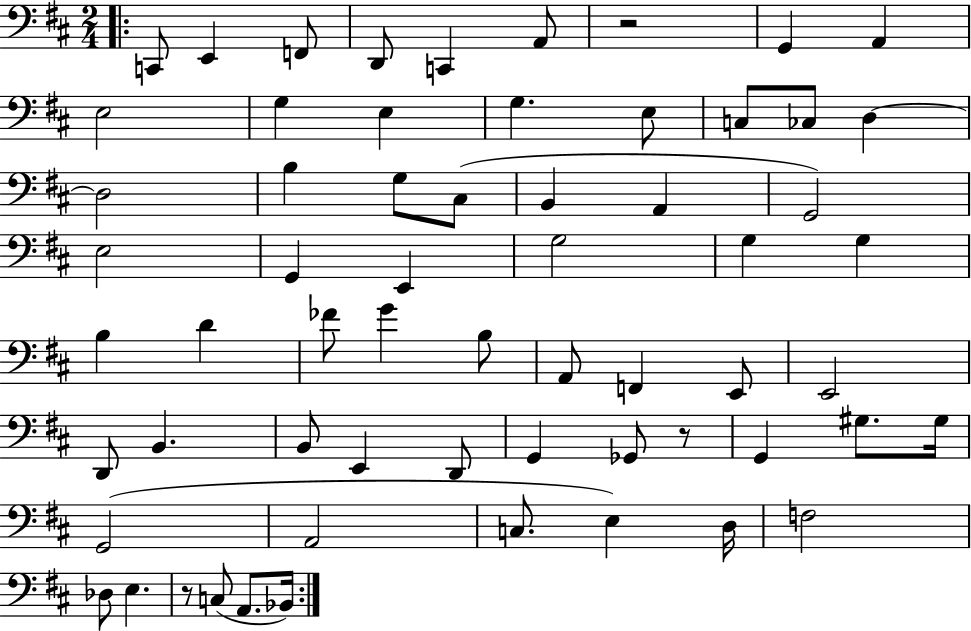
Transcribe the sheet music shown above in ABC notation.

X:1
T:
M:2/4
L:1/8
K:D clef=bass
|: =C,, E,,2 =F,, | D,, =C,,2 A,, | z4 | G,,2 A,,2 |
E,4 | G,2 E,2 | G,3 E, | =C, _C, D,2- |
D,4 | B,2 G, (C, | B,,2 A,,2 | G,,4) |
E,4 | G,,2 E,,2 | G,4 | G,2 G,2 |
B,2 D2 | _F G2 B, | A,, =F,,2 E,, | E,,4 |
D,, B,,3 | B,, E,,2 D,, | G,,2 _G,, z | G,,2 ^G,3/2 ^G,/2 |
(G,,4 | A,,4 | =C,3/2 E,2) D,/2 | =F,4 |
_D, E,3 | z (=C, A,,3/2 _B,,/2) :|